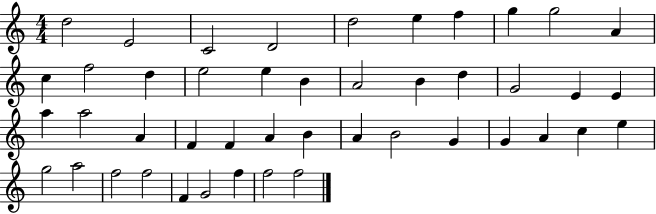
{
  \clef treble
  \numericTimeSignature
  \time 4/4
  \key c \major
  d''2 e'2 | c'2 d'2 | d''2 e''4 f''4 | g''4 g''2 a'4 | \break c''4 f''2 d''4 | e''2 e''4 b'4 | a'2 b'4 d''4 | g'2 e'4 e'4 | \break a''4 a''2 a'4 | f'4 f'4 a'4 b'4 | a'4 b'2 g'4 | g'4 a'4 c''4 e''4 | \break g''2 a''2 | f''2 f''2 | f'4 g'2 f''4 | f''2 f''2 | \break \bar "|."
}